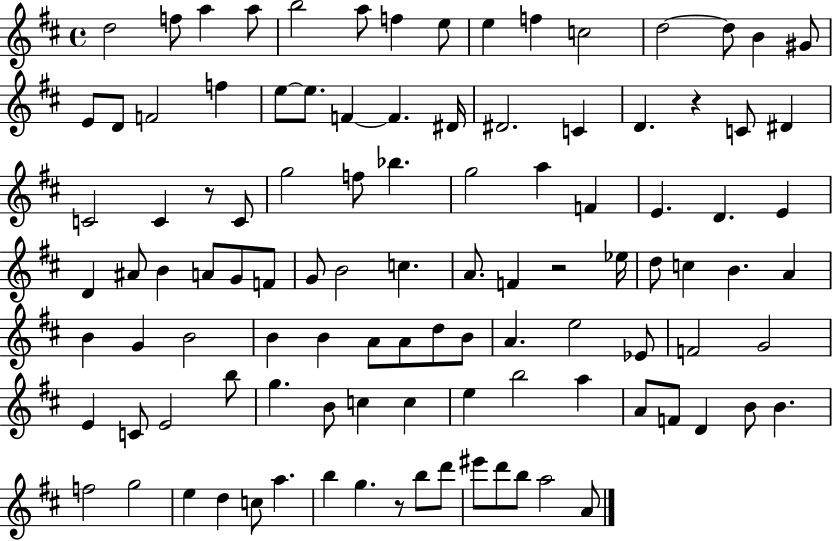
X:1
T:
M:C
L:1/8
K:D
d4 =f a2 a | b4 a =f2 e | e2 =f2 =c4 | d4- d B2 ^G |
E D =F4 =f2 | e- e3/2 =F2- =F3 ^D/2 | ^D6 =C2 | D3 z2 =C ^D2 |
=C4 =C2 z =C | g4 =f _b3 | g4 a2 =F2 | E3 D3 E2 |
D2 ^A B2 =A G =F | G B4 =c3 | A3/2 =F2 z4 _e/2 | d =c2 B3 A2 |
B2 G2 B4 | B2 B2 A A d B | A3 e4 _E | =F4 G4 |
E2 =C E4 b | g3 B =c2 =c2 | e2 b4 a2 | A =F D2 B B3 |
=f4 g4 | e2 d2 =c a3 | b2 g3 z b d' | ^e' d' b a4 A |]